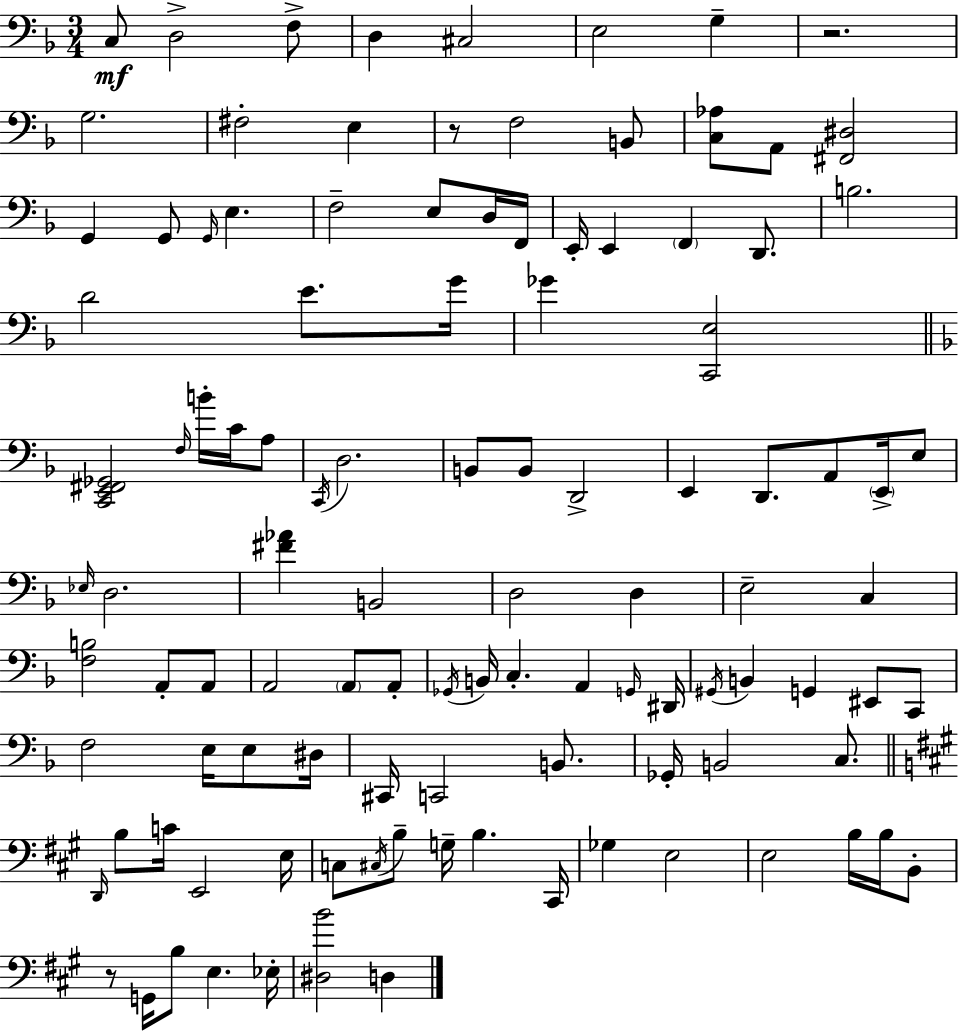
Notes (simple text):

C3/e D3/h F3/e D3/q C#3/h E3/h G3/q R/h. G3/h. F#3/h E3/q R/e F3/h B2/e [C3,Ab3]/e A2/e [F#2,D#3]/h G2/q G2/e {G2/s} E3/q. F3/h E3/e D3/s F2/s E2/s E2/q F2/q D2/e. B3/h. D4/h E4/e. G4/s Gb4/q [C2,E3]/h [C2,E2,F#2,Gb2]/h {F3/s} B4/s C4/s A3/e {C2/s} D3/h. B2/e B2/e D2/h E2/q D2/e. A2/e E2/s E3/e {Eb3/s} D3/h. [F#4,Ab4]/q B2/h D3/h D3/q E3/h C3/q [F3,B3]/h A2/e A2/e A2/h A2/e A2/e {Gb2/s} B2/s C3/q. A2/q {G2/s} D#2/s {G#2/s} B2/q G2/q E#2/e C2/e F3/h E3/s E3/e D#3/s C#2/s C2/h B2/e. Gb2/s B2/h C3/e. {D2/s} B3/e C4/s E2/h E3/s C3/e {C#3/s} B3/e G3/s B3/q. C#2/s Gb3/q E3/h E3/h B3/s B3/s B2/e R/e G2/s B3/e E3/q. Eb3/s [D#3,B4]/h D3/q